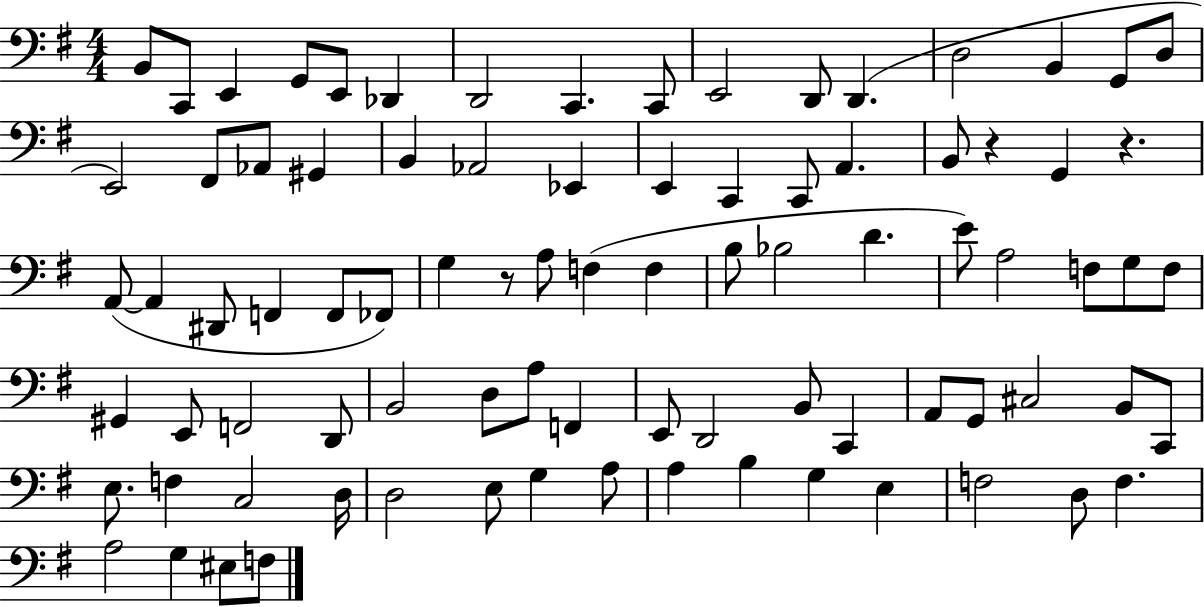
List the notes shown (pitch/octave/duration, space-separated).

B2/e C2/e E2/q G2/e E2/e Db2/q D2/h C2/q. C2/e E2/h D2/e D2/q. D3/h B2/q G2/e D3/e E2/h F#2/e Ab2/e G#2/q B2/q Ab2/h Eb2/q E2/q C2/q C2/e A2/q. B2/e R/q G2/q R/q. A2/e A2/q D#2/e F2/q F2/e Fb2/e G3/q R/e A3/e F3/q F3/q B3/e Bb3/h D4/q. E4/e A3/h F3/e G3/e F3/e G#2/q E2/e F2/h D2/e B2/h D3/e A3/e F2/q E2/e D2/h B2/e C2/q A2/e G2/e C#3/h B2/e C2/e E3/e. F3/q C3/h D3/s D3/h E3/e G3/q A3/e A3/q B3/q G3/q E3/q F3/h D3/e F3/q. A3/h G3/q E#3/e F3/e